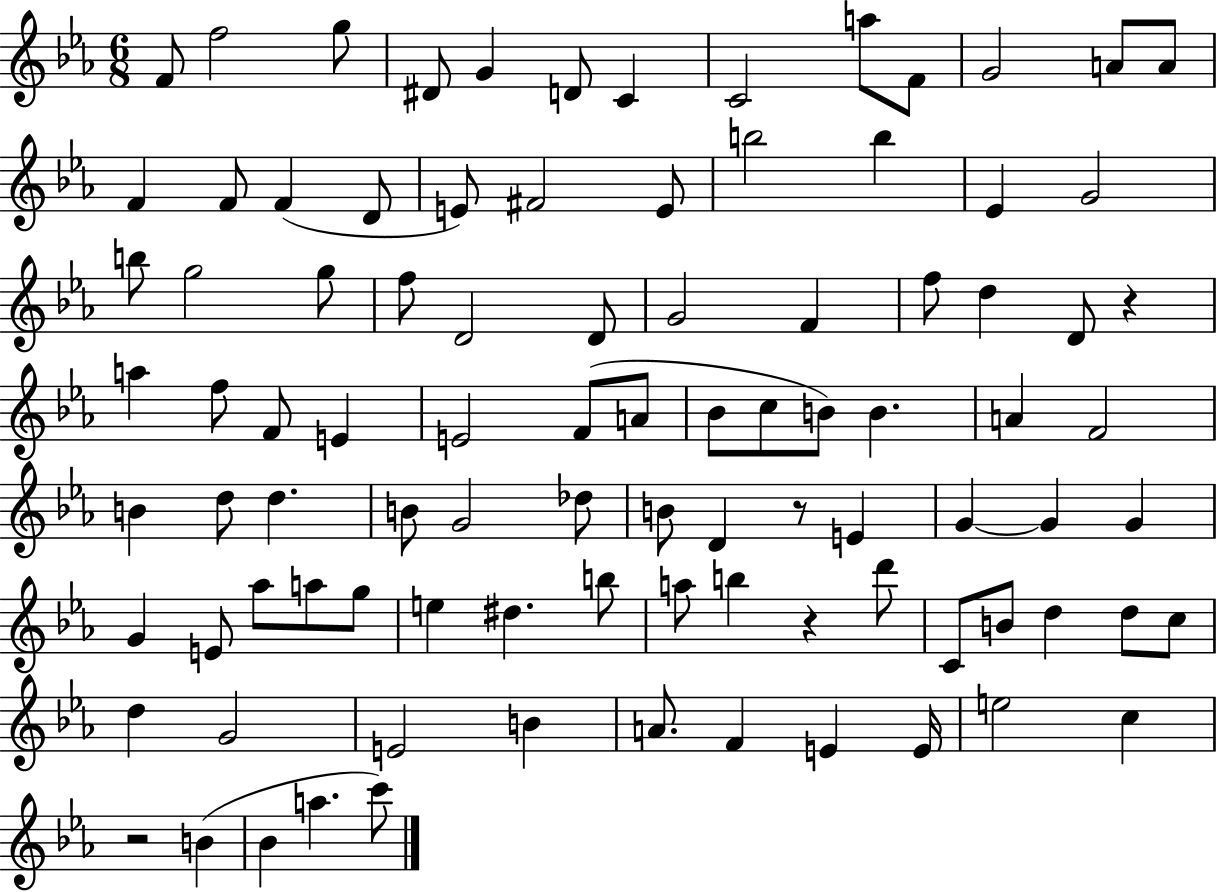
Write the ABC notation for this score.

X:1
T:
M:6/8
L:1/8
K:Eb
F f4 g | ^D G2 =D C2 | C4 =a F | G4 =A =A |
F2 F (F2 D | =E) ^F4 =E | =b4 =b2 | E2 G4 |
=b g4 g | f D4 D | G4 F2 | f d2 D z2 |
=a2 f F =E2 | =E4 (F =A | B c =B) =B3 | =A2 F4 |
=B2 d d3 | =B G4 _d | =B D2 z =E2 | G2- G2 G2 |
G2 =E a =a g | =e2 ^d3 =b | =a =b2 z2 d' | C =B d2 d c |
d2 G4 | =E4 =B2 | =A3/2 F2 =E2 =E/2 | =e4 c2 |
z4 (=B2 | B2 =a3 c') |]